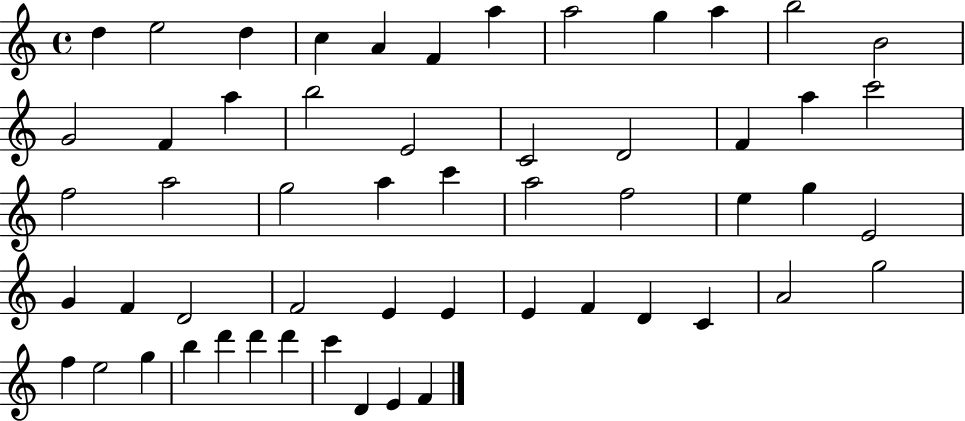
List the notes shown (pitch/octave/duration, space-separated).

D5/q E5/h D5/q C5/q A4/q F4/q A5/q A5/h G5/q A5/q B5/h B4/h G4/h F4/q A5/q B5/h E4/h C4/h D4/h F4/q A5/q C6/h F5/h A5/h G5/h A5/q C6/q A5/h F5/h E5/q G5/q E4/h G4/q F4/q D4/h F4/h E4/q E4/q E4/q F4/q D4/q C4/q A4/h G5/h F5/q E5/h G5/q B5/q D6/q D6/q D6/q C6/q D4/q E4/q F4/q